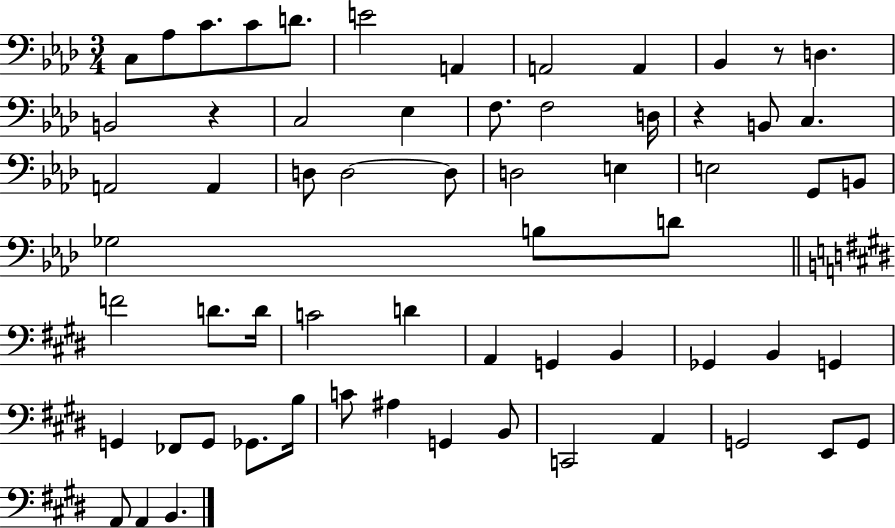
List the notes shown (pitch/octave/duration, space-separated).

C3/e Ab3/e C4/e. C4/e D4/e. E4/h A2/q A2/h A2/q Bb2/q R/e D3/q. B2/h R/q C3/h Eb3/q F3/e. F3/h D3/s R/q B2/e C3/q. A2/h A2/q D3/e D3/h D3/e D3/h E3/q E3/h G2/e B2/e Gb3/h B3/e D4/e F4/h D4/e. D4/s C4/h D4/q A2/q G2/q B2/q Gb2/q B2/q G2/q G2/q Fb2/e G2/e Gb2/e. B3/s C4/e A#3/q G2/q B2/e C2/h A2/q G2/h E2/e G2/e A2/e A2/q B2/q.